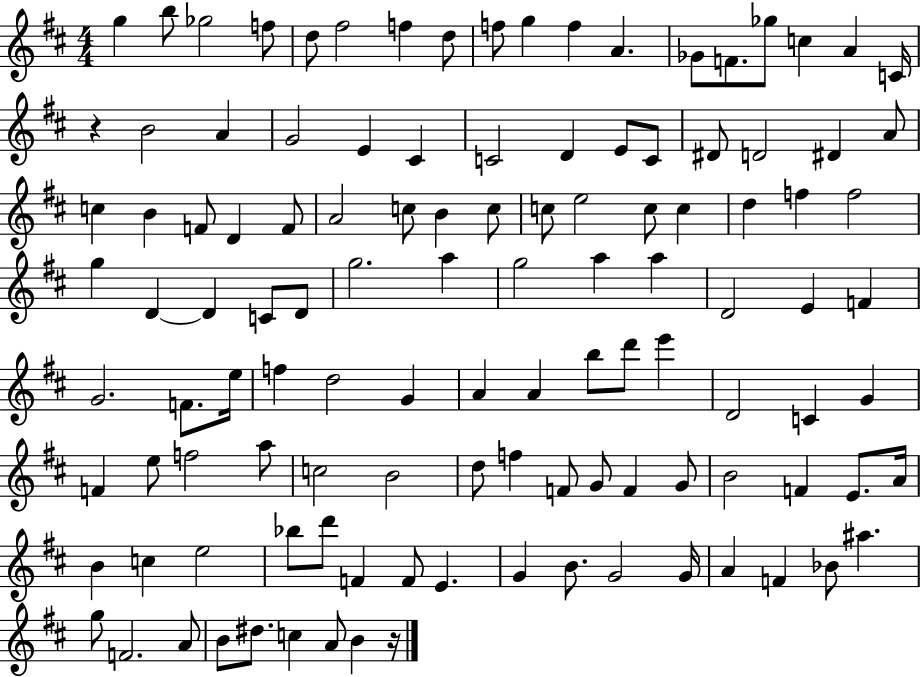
G5/q B5/e Gb5/h F5/e D5/e F#5/h F5/q D5/e F5/e G5/q F5/q A4/q. Gb4/e F4/e. Gb5/e C5/q A4/q C4/s R/q B4/h A4/q G4/h E4/q C#4/q C4/h D4/q E4/e C4/e D#4/e D4/h D#4/q A4/e C5/q B4/q F4/e D4/q F4/e A4/h C5/e B4/q C5/e C5/e E5/h C5/e C5/q D5/q F5/q F5/h G5/q D4/q D4/q C4/e D4/e G5/h. A5/q G5/h A5/q A5/q D4/h E4/q F4/q G4/h. F4/e. E5/s F5/q D5/h G4/q A4/q A4/q B5/e D6/e E6/q D4/h C4/q G4/q F4/q E5/e F5/h A5/e C5/h B4/h D5/e F5/q F4/e G4/e F4/q G4/e B4/h F4/q E4/e. A4/s B4/q C5/q E5/h Bb5/e D6/e F4/q F4/e E4/q. G4/q B4/e. G4/h G4/s A4/q F4/q Bb4/e A#5/q. G5/e F4/h. A4/e B4/e D#5/e. C5/q A4/e B4/q R/s